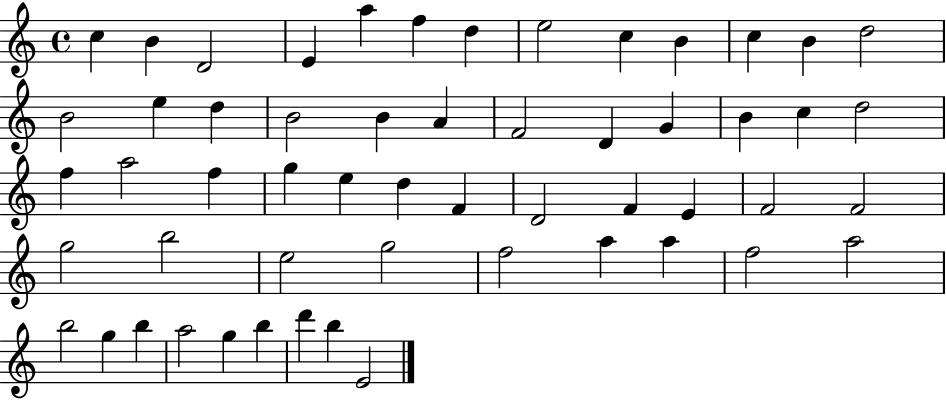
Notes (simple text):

C5/q B4/q D4/h E4/q A5/q F5/q D5/q E5/h C5/q B4/q C5/q B4/q D5/h B4/h E5/q D5/q B4/h B4/q A4/q F4/h D4/q G4/q B4/q C5/q D5/h F5/q A5/h F5/q G5/q E5/q D5/q F4/q D4/h F4/q E4/q F4/h F4/h G5/h B5/h E5/h G5/h F5/h A5/q A5/q F5/h A5/h B5/h G5/q B5/q A5/h G5/q B5/q D6/q B5/q E4/h